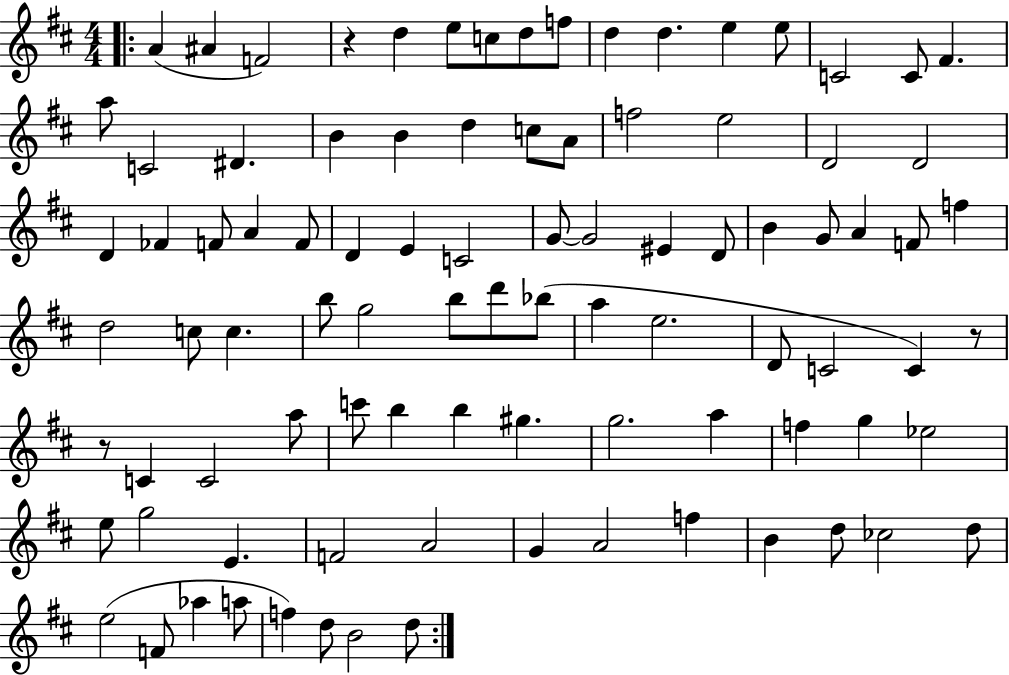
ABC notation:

X:1
T:
M:4/4
L:1/8
K:D
|: (A2 ^A2 =F4) | z2 d2 e =c d =f | d2 d3 e2 e | =C4 =C F3 |
a =C4 ^D3 | B2 B2 d2 =c A | =f4 e4 | D4 D4 |
D2 _F2 =F A2 =F | D2 E2 =C4 | G- G4 ^E2 D | B2 G A2 =F =f2 |
d4 =c =c3 | b g4 b d' (_b | a2 e6 | D =C4 =C2) z |
z =C2 =C4 a | =c' b2 b2 ^g3 | g6 a2 | =f2 g2 _e4 |
e g4 E3 | =F4 A4 | G2 A4 =f2 | B2 d _c4 d |
(e4 =F _a2 =a | =f2) d B4 d :|